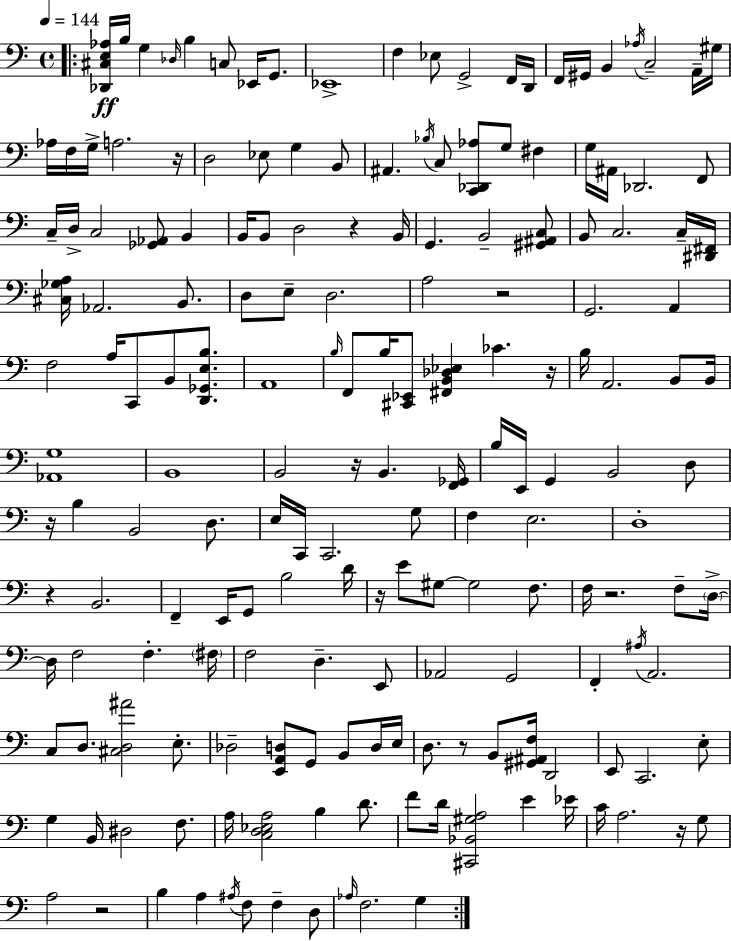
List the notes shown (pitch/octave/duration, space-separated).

[Db2,C#3,E3,Ab3]/s B3/s G3/q {Db3/s} B3/q C3/e Eb2/s G2/e. Eb2/w F3/q Eb3/e G2/h F2/s D2/s F2/s G#2/s B2/q {Ab3/s} C3/h A2/s G#3/s Ab3/s F3/s G3/s A3/h. R/s D3/h Eb3/e G3/q B2/e A#2/q. {Bb3/s} C3/e [C2,Db2,Ab3]/e G3/e F#3/q G3/s A#2/s Db2/h. F2/e C3/s D3/s C3/h [Gb2,Ab2]/e B2/q B2/s B2/e D3/h R/q B2/s G2/q. B2/h [G#2,A#2,C3]/e B2/e C3/h. C3/s [D#2,F#2]/s [C#3,Gb3,A3]/s Ab2/h. B2/e. D3/e E3/e D3/h. A3/h R/h G2/h. A2/q F3/h A3/s C2/e B2/e [D2,Gb2,E3,B3]/e. A2/w {B3/s} F2/e B3/s [C#2,Eb2]/e [F#2,B2,Db3,Eb3]/q Cb4/q. R/s B3/s A2/h. B2/e B2/s [Ab2,G3]/w B2/w B2/h R/s B2/q. [F2,Gb2]/s B3/s E2/s G2/q B2/h D3/e R/s B3/q B2/h D3/e. E3/s C2/s C2/h. G3/e F3/q E3/h. D3/w R/q B2/h. F2/q E2/s G2/e B3/h D4/s R/s E4/e G#3/e G#3/h F3/e. F3/s R/h. F3/e D3/s D3/s F3/h F3/q. F#3/s F3/h D3/q. E2/e Ab2/h G2/h F2/q {A#3/s} A2/h. C3/e D3/e. [C#3,D3,A#4]/h E3/e. Db3/h [E2,A2,D3]/e G2/e B2/e D3/s E3/s D3/e. R/e B2/e [G#2,A#2,F3]/s D2/h E2/e C2/h. E3/e G3/q B2/s D#3/h F3/e. A3/s [C3,D3,Eb3,A3]/h B3/q D4/e. F4/e D4/s [C#2,Bb2,G#3,A3]/h E4/q Eb4/s C4/s A3/h. R/s G3/e A3/h R/h B3/q A3/q {A#3/s} F3/e F3/q D3/e {Ab3/s} F3/h. G3/q